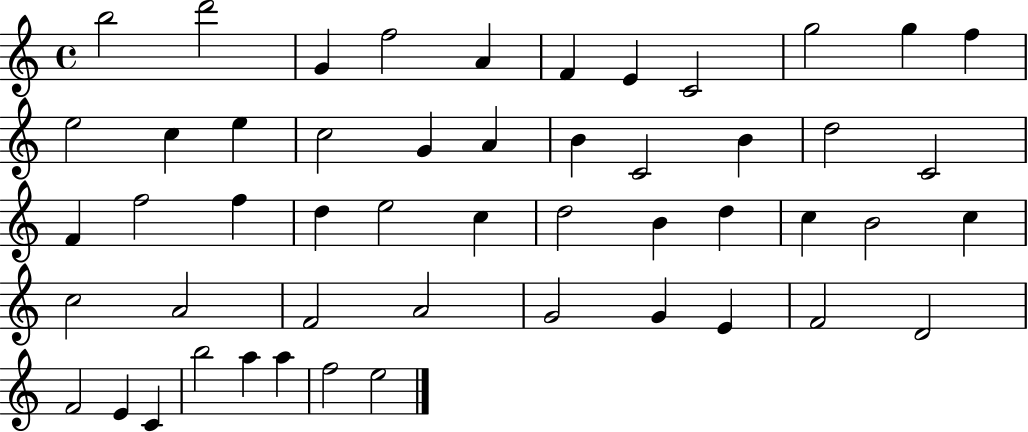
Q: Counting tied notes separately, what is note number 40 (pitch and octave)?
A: G4